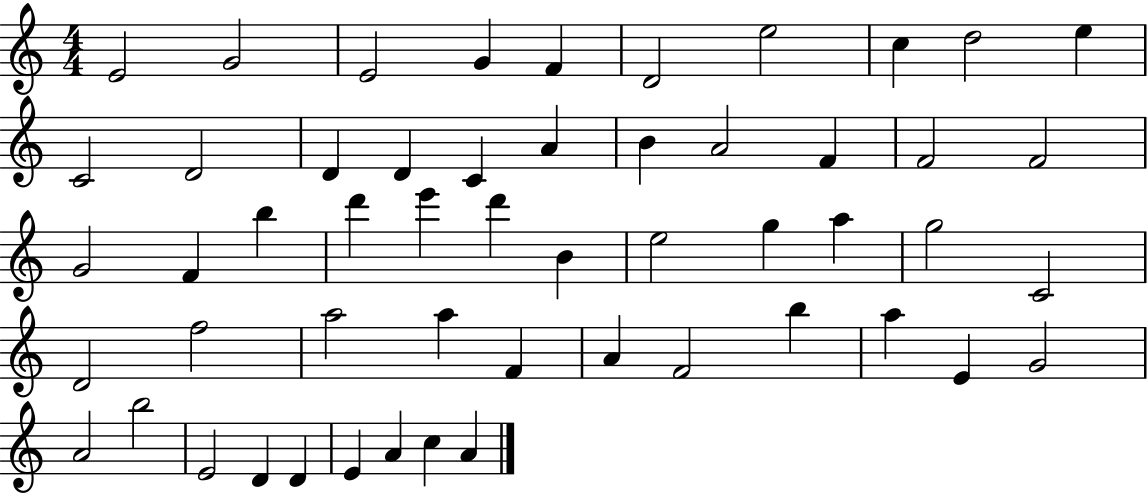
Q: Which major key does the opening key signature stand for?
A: C major